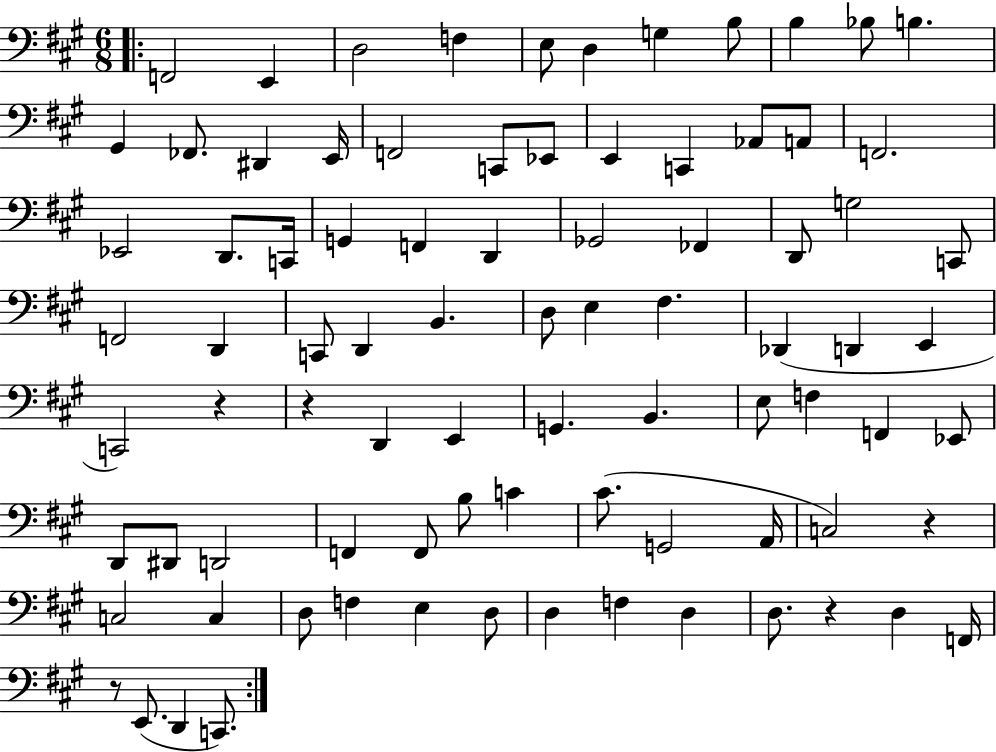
{
  \clef bass
  \numericTimeSignature
  \time 6/8
  \key a \major
  \repeat volta 2 { \bar ".|:" f,2 e,4 | d2 f4 | e8 d4 g4 b8 | b4 bes8 b4. | \break gis,4 fes,8. dis,4 e,16 | f,2 c,8 ees,8 | e,4 c,4 aes,8 a,8 | f,2. | \break ees,2 d,8. c,16 | g,4 f,4 d,4 | ges,2 fes,4 | d,8 g2 c,8 | \break f,2 d,4 | c,8 d,4 b,4. | d8 e4 fis4. | des,4( d,4 e,4 | \break c,2) r4 | r4 d,4 e,4 | g,4. b,4. | e8 f4 f,4 ees,8 | \break d,8 dis,8 d,2 | f,4 f,8 b8 c'4 | cis'8.( g,2 a,16 | c2) r4 | \break c2 c4 | d8 f4 e4 d8 | d4 f4 d4 | d8. r4 d4 f,16 | \break r8 e,8.( d,4 c,8.) | }
}